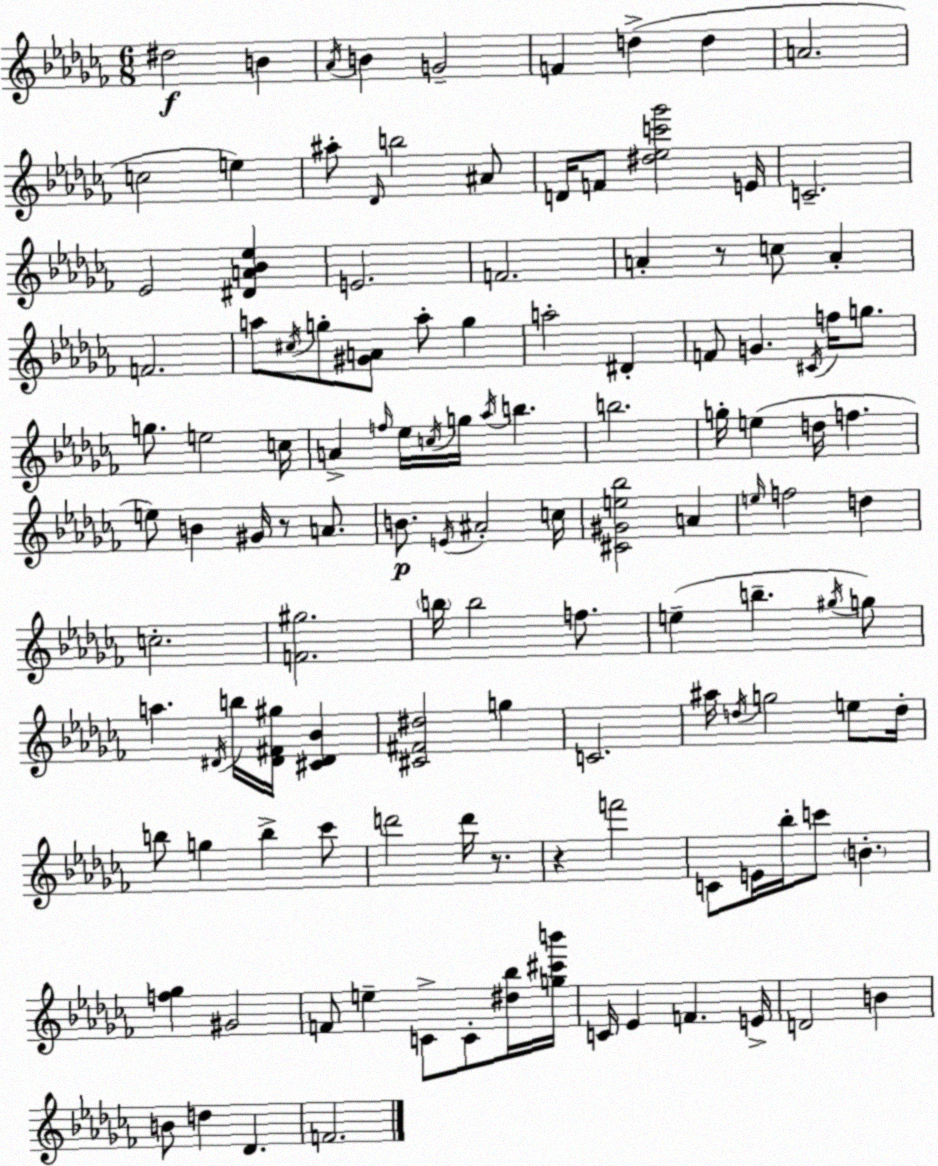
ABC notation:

X:1
T:
M:6/8
L:1/8
K:Abm
!f!^d4 =B2 | {/A/2} =B2 !tenuto!=G4 | =F2 (!accent!=d2 =d2 | =A6 |
=c4 =e2) | .^a {D/2} =b4 ^A | =D/2 =F [^de=c'g']4 =E/2 | !tenuto!=C6 |
E4 [^D=ABe]2 | =E6 | =F6 | .=A2 z =c .=A2 |
=F6 | =a {/^c/2} .=g [^G=A] .=a =g2 | .=a4 .^D2 | =F =G3 {/^C/2} =f/2 =g3/2 |
=g3/2 =e4 =c/2 | !accent!=A2 {=f/2} e/2 {/=c/2} =g/2 {/_a/2} =b3 | =b6 | .=g/2 (=e2 =d/2 =f3 |
=e) =B2 ^G/2 z =A3/2 | !p!=B3/2 {/=E/2} .^A4 =c/2 | [^C^G=eb]4 =A2 | {=e/2} =f4 =d2 |
.=c6 | [=F^g]6 | =b/2 =b4 =f3/2 | (!tenuto!=e2 !tenuto!=b3 {/^g/2} =g) |
=a3 {/^D/2} =b/2 [^D^F^g]/2 [^C^D_B]2 | [^C^F^d]4 =g2 | =C6 | ^a/2 {/=d/2} =g4 =e .=d/2 |
=b =g2 !accent!=b2 c' | =d'4 =d'/2 z3/2 | z2 =f'4 | =C =E/2 .b/2 =c' .=B3 |
[=fg]2 ^G4 | =F !tenuto!=e2 !accent!=C .=C [^db]/2 [=g^c'=b']/2 | =C/2 E2 =F3 !accent!=E/2 | =D4 =B2 |
=B =d2 _D3 | =F6 |]